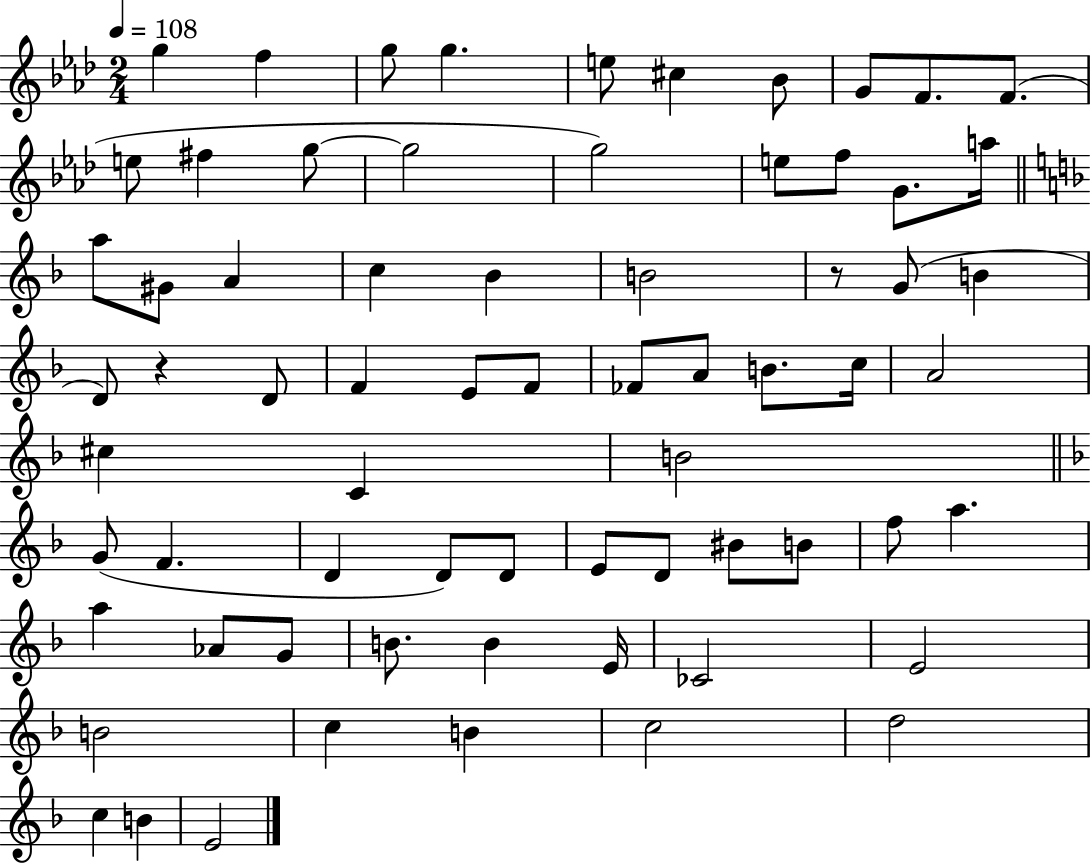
G5/q F5/q G5/e G5/q. E5/e C#5/q Bb4/e G4/e F4/e. F4/e. E5/e F#5/q G5/e G5/h G5/h E5/e F5/e G4/e. A5/s A5/e G#4/e A4/q C5/q Bb4/q B4/h R/e G4/e B4/q D4/e R/q D4/e F4/q E4/e F4/e Fb4/e A4/e B4/e. C5/s A4/h C#5/q C4/q B4/h G4/e F4/q. D4/q D4/e D4/e E4/e D4/e B#4/e B4/e F5/e A5/q. A5/q Ab4/e G4/e B4/e. B4/q E4/s Cb4/h E4/h B4/h C5/q B4/q C5/h D5/h C5/q B4/q E4/h